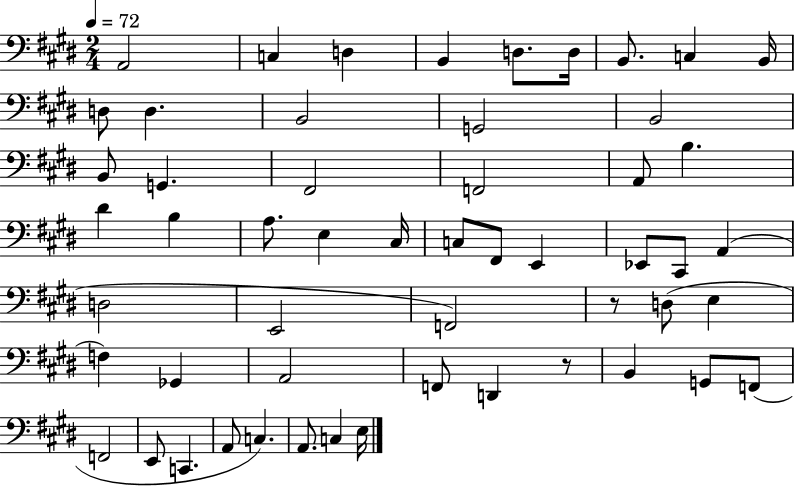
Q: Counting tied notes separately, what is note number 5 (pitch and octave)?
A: D3